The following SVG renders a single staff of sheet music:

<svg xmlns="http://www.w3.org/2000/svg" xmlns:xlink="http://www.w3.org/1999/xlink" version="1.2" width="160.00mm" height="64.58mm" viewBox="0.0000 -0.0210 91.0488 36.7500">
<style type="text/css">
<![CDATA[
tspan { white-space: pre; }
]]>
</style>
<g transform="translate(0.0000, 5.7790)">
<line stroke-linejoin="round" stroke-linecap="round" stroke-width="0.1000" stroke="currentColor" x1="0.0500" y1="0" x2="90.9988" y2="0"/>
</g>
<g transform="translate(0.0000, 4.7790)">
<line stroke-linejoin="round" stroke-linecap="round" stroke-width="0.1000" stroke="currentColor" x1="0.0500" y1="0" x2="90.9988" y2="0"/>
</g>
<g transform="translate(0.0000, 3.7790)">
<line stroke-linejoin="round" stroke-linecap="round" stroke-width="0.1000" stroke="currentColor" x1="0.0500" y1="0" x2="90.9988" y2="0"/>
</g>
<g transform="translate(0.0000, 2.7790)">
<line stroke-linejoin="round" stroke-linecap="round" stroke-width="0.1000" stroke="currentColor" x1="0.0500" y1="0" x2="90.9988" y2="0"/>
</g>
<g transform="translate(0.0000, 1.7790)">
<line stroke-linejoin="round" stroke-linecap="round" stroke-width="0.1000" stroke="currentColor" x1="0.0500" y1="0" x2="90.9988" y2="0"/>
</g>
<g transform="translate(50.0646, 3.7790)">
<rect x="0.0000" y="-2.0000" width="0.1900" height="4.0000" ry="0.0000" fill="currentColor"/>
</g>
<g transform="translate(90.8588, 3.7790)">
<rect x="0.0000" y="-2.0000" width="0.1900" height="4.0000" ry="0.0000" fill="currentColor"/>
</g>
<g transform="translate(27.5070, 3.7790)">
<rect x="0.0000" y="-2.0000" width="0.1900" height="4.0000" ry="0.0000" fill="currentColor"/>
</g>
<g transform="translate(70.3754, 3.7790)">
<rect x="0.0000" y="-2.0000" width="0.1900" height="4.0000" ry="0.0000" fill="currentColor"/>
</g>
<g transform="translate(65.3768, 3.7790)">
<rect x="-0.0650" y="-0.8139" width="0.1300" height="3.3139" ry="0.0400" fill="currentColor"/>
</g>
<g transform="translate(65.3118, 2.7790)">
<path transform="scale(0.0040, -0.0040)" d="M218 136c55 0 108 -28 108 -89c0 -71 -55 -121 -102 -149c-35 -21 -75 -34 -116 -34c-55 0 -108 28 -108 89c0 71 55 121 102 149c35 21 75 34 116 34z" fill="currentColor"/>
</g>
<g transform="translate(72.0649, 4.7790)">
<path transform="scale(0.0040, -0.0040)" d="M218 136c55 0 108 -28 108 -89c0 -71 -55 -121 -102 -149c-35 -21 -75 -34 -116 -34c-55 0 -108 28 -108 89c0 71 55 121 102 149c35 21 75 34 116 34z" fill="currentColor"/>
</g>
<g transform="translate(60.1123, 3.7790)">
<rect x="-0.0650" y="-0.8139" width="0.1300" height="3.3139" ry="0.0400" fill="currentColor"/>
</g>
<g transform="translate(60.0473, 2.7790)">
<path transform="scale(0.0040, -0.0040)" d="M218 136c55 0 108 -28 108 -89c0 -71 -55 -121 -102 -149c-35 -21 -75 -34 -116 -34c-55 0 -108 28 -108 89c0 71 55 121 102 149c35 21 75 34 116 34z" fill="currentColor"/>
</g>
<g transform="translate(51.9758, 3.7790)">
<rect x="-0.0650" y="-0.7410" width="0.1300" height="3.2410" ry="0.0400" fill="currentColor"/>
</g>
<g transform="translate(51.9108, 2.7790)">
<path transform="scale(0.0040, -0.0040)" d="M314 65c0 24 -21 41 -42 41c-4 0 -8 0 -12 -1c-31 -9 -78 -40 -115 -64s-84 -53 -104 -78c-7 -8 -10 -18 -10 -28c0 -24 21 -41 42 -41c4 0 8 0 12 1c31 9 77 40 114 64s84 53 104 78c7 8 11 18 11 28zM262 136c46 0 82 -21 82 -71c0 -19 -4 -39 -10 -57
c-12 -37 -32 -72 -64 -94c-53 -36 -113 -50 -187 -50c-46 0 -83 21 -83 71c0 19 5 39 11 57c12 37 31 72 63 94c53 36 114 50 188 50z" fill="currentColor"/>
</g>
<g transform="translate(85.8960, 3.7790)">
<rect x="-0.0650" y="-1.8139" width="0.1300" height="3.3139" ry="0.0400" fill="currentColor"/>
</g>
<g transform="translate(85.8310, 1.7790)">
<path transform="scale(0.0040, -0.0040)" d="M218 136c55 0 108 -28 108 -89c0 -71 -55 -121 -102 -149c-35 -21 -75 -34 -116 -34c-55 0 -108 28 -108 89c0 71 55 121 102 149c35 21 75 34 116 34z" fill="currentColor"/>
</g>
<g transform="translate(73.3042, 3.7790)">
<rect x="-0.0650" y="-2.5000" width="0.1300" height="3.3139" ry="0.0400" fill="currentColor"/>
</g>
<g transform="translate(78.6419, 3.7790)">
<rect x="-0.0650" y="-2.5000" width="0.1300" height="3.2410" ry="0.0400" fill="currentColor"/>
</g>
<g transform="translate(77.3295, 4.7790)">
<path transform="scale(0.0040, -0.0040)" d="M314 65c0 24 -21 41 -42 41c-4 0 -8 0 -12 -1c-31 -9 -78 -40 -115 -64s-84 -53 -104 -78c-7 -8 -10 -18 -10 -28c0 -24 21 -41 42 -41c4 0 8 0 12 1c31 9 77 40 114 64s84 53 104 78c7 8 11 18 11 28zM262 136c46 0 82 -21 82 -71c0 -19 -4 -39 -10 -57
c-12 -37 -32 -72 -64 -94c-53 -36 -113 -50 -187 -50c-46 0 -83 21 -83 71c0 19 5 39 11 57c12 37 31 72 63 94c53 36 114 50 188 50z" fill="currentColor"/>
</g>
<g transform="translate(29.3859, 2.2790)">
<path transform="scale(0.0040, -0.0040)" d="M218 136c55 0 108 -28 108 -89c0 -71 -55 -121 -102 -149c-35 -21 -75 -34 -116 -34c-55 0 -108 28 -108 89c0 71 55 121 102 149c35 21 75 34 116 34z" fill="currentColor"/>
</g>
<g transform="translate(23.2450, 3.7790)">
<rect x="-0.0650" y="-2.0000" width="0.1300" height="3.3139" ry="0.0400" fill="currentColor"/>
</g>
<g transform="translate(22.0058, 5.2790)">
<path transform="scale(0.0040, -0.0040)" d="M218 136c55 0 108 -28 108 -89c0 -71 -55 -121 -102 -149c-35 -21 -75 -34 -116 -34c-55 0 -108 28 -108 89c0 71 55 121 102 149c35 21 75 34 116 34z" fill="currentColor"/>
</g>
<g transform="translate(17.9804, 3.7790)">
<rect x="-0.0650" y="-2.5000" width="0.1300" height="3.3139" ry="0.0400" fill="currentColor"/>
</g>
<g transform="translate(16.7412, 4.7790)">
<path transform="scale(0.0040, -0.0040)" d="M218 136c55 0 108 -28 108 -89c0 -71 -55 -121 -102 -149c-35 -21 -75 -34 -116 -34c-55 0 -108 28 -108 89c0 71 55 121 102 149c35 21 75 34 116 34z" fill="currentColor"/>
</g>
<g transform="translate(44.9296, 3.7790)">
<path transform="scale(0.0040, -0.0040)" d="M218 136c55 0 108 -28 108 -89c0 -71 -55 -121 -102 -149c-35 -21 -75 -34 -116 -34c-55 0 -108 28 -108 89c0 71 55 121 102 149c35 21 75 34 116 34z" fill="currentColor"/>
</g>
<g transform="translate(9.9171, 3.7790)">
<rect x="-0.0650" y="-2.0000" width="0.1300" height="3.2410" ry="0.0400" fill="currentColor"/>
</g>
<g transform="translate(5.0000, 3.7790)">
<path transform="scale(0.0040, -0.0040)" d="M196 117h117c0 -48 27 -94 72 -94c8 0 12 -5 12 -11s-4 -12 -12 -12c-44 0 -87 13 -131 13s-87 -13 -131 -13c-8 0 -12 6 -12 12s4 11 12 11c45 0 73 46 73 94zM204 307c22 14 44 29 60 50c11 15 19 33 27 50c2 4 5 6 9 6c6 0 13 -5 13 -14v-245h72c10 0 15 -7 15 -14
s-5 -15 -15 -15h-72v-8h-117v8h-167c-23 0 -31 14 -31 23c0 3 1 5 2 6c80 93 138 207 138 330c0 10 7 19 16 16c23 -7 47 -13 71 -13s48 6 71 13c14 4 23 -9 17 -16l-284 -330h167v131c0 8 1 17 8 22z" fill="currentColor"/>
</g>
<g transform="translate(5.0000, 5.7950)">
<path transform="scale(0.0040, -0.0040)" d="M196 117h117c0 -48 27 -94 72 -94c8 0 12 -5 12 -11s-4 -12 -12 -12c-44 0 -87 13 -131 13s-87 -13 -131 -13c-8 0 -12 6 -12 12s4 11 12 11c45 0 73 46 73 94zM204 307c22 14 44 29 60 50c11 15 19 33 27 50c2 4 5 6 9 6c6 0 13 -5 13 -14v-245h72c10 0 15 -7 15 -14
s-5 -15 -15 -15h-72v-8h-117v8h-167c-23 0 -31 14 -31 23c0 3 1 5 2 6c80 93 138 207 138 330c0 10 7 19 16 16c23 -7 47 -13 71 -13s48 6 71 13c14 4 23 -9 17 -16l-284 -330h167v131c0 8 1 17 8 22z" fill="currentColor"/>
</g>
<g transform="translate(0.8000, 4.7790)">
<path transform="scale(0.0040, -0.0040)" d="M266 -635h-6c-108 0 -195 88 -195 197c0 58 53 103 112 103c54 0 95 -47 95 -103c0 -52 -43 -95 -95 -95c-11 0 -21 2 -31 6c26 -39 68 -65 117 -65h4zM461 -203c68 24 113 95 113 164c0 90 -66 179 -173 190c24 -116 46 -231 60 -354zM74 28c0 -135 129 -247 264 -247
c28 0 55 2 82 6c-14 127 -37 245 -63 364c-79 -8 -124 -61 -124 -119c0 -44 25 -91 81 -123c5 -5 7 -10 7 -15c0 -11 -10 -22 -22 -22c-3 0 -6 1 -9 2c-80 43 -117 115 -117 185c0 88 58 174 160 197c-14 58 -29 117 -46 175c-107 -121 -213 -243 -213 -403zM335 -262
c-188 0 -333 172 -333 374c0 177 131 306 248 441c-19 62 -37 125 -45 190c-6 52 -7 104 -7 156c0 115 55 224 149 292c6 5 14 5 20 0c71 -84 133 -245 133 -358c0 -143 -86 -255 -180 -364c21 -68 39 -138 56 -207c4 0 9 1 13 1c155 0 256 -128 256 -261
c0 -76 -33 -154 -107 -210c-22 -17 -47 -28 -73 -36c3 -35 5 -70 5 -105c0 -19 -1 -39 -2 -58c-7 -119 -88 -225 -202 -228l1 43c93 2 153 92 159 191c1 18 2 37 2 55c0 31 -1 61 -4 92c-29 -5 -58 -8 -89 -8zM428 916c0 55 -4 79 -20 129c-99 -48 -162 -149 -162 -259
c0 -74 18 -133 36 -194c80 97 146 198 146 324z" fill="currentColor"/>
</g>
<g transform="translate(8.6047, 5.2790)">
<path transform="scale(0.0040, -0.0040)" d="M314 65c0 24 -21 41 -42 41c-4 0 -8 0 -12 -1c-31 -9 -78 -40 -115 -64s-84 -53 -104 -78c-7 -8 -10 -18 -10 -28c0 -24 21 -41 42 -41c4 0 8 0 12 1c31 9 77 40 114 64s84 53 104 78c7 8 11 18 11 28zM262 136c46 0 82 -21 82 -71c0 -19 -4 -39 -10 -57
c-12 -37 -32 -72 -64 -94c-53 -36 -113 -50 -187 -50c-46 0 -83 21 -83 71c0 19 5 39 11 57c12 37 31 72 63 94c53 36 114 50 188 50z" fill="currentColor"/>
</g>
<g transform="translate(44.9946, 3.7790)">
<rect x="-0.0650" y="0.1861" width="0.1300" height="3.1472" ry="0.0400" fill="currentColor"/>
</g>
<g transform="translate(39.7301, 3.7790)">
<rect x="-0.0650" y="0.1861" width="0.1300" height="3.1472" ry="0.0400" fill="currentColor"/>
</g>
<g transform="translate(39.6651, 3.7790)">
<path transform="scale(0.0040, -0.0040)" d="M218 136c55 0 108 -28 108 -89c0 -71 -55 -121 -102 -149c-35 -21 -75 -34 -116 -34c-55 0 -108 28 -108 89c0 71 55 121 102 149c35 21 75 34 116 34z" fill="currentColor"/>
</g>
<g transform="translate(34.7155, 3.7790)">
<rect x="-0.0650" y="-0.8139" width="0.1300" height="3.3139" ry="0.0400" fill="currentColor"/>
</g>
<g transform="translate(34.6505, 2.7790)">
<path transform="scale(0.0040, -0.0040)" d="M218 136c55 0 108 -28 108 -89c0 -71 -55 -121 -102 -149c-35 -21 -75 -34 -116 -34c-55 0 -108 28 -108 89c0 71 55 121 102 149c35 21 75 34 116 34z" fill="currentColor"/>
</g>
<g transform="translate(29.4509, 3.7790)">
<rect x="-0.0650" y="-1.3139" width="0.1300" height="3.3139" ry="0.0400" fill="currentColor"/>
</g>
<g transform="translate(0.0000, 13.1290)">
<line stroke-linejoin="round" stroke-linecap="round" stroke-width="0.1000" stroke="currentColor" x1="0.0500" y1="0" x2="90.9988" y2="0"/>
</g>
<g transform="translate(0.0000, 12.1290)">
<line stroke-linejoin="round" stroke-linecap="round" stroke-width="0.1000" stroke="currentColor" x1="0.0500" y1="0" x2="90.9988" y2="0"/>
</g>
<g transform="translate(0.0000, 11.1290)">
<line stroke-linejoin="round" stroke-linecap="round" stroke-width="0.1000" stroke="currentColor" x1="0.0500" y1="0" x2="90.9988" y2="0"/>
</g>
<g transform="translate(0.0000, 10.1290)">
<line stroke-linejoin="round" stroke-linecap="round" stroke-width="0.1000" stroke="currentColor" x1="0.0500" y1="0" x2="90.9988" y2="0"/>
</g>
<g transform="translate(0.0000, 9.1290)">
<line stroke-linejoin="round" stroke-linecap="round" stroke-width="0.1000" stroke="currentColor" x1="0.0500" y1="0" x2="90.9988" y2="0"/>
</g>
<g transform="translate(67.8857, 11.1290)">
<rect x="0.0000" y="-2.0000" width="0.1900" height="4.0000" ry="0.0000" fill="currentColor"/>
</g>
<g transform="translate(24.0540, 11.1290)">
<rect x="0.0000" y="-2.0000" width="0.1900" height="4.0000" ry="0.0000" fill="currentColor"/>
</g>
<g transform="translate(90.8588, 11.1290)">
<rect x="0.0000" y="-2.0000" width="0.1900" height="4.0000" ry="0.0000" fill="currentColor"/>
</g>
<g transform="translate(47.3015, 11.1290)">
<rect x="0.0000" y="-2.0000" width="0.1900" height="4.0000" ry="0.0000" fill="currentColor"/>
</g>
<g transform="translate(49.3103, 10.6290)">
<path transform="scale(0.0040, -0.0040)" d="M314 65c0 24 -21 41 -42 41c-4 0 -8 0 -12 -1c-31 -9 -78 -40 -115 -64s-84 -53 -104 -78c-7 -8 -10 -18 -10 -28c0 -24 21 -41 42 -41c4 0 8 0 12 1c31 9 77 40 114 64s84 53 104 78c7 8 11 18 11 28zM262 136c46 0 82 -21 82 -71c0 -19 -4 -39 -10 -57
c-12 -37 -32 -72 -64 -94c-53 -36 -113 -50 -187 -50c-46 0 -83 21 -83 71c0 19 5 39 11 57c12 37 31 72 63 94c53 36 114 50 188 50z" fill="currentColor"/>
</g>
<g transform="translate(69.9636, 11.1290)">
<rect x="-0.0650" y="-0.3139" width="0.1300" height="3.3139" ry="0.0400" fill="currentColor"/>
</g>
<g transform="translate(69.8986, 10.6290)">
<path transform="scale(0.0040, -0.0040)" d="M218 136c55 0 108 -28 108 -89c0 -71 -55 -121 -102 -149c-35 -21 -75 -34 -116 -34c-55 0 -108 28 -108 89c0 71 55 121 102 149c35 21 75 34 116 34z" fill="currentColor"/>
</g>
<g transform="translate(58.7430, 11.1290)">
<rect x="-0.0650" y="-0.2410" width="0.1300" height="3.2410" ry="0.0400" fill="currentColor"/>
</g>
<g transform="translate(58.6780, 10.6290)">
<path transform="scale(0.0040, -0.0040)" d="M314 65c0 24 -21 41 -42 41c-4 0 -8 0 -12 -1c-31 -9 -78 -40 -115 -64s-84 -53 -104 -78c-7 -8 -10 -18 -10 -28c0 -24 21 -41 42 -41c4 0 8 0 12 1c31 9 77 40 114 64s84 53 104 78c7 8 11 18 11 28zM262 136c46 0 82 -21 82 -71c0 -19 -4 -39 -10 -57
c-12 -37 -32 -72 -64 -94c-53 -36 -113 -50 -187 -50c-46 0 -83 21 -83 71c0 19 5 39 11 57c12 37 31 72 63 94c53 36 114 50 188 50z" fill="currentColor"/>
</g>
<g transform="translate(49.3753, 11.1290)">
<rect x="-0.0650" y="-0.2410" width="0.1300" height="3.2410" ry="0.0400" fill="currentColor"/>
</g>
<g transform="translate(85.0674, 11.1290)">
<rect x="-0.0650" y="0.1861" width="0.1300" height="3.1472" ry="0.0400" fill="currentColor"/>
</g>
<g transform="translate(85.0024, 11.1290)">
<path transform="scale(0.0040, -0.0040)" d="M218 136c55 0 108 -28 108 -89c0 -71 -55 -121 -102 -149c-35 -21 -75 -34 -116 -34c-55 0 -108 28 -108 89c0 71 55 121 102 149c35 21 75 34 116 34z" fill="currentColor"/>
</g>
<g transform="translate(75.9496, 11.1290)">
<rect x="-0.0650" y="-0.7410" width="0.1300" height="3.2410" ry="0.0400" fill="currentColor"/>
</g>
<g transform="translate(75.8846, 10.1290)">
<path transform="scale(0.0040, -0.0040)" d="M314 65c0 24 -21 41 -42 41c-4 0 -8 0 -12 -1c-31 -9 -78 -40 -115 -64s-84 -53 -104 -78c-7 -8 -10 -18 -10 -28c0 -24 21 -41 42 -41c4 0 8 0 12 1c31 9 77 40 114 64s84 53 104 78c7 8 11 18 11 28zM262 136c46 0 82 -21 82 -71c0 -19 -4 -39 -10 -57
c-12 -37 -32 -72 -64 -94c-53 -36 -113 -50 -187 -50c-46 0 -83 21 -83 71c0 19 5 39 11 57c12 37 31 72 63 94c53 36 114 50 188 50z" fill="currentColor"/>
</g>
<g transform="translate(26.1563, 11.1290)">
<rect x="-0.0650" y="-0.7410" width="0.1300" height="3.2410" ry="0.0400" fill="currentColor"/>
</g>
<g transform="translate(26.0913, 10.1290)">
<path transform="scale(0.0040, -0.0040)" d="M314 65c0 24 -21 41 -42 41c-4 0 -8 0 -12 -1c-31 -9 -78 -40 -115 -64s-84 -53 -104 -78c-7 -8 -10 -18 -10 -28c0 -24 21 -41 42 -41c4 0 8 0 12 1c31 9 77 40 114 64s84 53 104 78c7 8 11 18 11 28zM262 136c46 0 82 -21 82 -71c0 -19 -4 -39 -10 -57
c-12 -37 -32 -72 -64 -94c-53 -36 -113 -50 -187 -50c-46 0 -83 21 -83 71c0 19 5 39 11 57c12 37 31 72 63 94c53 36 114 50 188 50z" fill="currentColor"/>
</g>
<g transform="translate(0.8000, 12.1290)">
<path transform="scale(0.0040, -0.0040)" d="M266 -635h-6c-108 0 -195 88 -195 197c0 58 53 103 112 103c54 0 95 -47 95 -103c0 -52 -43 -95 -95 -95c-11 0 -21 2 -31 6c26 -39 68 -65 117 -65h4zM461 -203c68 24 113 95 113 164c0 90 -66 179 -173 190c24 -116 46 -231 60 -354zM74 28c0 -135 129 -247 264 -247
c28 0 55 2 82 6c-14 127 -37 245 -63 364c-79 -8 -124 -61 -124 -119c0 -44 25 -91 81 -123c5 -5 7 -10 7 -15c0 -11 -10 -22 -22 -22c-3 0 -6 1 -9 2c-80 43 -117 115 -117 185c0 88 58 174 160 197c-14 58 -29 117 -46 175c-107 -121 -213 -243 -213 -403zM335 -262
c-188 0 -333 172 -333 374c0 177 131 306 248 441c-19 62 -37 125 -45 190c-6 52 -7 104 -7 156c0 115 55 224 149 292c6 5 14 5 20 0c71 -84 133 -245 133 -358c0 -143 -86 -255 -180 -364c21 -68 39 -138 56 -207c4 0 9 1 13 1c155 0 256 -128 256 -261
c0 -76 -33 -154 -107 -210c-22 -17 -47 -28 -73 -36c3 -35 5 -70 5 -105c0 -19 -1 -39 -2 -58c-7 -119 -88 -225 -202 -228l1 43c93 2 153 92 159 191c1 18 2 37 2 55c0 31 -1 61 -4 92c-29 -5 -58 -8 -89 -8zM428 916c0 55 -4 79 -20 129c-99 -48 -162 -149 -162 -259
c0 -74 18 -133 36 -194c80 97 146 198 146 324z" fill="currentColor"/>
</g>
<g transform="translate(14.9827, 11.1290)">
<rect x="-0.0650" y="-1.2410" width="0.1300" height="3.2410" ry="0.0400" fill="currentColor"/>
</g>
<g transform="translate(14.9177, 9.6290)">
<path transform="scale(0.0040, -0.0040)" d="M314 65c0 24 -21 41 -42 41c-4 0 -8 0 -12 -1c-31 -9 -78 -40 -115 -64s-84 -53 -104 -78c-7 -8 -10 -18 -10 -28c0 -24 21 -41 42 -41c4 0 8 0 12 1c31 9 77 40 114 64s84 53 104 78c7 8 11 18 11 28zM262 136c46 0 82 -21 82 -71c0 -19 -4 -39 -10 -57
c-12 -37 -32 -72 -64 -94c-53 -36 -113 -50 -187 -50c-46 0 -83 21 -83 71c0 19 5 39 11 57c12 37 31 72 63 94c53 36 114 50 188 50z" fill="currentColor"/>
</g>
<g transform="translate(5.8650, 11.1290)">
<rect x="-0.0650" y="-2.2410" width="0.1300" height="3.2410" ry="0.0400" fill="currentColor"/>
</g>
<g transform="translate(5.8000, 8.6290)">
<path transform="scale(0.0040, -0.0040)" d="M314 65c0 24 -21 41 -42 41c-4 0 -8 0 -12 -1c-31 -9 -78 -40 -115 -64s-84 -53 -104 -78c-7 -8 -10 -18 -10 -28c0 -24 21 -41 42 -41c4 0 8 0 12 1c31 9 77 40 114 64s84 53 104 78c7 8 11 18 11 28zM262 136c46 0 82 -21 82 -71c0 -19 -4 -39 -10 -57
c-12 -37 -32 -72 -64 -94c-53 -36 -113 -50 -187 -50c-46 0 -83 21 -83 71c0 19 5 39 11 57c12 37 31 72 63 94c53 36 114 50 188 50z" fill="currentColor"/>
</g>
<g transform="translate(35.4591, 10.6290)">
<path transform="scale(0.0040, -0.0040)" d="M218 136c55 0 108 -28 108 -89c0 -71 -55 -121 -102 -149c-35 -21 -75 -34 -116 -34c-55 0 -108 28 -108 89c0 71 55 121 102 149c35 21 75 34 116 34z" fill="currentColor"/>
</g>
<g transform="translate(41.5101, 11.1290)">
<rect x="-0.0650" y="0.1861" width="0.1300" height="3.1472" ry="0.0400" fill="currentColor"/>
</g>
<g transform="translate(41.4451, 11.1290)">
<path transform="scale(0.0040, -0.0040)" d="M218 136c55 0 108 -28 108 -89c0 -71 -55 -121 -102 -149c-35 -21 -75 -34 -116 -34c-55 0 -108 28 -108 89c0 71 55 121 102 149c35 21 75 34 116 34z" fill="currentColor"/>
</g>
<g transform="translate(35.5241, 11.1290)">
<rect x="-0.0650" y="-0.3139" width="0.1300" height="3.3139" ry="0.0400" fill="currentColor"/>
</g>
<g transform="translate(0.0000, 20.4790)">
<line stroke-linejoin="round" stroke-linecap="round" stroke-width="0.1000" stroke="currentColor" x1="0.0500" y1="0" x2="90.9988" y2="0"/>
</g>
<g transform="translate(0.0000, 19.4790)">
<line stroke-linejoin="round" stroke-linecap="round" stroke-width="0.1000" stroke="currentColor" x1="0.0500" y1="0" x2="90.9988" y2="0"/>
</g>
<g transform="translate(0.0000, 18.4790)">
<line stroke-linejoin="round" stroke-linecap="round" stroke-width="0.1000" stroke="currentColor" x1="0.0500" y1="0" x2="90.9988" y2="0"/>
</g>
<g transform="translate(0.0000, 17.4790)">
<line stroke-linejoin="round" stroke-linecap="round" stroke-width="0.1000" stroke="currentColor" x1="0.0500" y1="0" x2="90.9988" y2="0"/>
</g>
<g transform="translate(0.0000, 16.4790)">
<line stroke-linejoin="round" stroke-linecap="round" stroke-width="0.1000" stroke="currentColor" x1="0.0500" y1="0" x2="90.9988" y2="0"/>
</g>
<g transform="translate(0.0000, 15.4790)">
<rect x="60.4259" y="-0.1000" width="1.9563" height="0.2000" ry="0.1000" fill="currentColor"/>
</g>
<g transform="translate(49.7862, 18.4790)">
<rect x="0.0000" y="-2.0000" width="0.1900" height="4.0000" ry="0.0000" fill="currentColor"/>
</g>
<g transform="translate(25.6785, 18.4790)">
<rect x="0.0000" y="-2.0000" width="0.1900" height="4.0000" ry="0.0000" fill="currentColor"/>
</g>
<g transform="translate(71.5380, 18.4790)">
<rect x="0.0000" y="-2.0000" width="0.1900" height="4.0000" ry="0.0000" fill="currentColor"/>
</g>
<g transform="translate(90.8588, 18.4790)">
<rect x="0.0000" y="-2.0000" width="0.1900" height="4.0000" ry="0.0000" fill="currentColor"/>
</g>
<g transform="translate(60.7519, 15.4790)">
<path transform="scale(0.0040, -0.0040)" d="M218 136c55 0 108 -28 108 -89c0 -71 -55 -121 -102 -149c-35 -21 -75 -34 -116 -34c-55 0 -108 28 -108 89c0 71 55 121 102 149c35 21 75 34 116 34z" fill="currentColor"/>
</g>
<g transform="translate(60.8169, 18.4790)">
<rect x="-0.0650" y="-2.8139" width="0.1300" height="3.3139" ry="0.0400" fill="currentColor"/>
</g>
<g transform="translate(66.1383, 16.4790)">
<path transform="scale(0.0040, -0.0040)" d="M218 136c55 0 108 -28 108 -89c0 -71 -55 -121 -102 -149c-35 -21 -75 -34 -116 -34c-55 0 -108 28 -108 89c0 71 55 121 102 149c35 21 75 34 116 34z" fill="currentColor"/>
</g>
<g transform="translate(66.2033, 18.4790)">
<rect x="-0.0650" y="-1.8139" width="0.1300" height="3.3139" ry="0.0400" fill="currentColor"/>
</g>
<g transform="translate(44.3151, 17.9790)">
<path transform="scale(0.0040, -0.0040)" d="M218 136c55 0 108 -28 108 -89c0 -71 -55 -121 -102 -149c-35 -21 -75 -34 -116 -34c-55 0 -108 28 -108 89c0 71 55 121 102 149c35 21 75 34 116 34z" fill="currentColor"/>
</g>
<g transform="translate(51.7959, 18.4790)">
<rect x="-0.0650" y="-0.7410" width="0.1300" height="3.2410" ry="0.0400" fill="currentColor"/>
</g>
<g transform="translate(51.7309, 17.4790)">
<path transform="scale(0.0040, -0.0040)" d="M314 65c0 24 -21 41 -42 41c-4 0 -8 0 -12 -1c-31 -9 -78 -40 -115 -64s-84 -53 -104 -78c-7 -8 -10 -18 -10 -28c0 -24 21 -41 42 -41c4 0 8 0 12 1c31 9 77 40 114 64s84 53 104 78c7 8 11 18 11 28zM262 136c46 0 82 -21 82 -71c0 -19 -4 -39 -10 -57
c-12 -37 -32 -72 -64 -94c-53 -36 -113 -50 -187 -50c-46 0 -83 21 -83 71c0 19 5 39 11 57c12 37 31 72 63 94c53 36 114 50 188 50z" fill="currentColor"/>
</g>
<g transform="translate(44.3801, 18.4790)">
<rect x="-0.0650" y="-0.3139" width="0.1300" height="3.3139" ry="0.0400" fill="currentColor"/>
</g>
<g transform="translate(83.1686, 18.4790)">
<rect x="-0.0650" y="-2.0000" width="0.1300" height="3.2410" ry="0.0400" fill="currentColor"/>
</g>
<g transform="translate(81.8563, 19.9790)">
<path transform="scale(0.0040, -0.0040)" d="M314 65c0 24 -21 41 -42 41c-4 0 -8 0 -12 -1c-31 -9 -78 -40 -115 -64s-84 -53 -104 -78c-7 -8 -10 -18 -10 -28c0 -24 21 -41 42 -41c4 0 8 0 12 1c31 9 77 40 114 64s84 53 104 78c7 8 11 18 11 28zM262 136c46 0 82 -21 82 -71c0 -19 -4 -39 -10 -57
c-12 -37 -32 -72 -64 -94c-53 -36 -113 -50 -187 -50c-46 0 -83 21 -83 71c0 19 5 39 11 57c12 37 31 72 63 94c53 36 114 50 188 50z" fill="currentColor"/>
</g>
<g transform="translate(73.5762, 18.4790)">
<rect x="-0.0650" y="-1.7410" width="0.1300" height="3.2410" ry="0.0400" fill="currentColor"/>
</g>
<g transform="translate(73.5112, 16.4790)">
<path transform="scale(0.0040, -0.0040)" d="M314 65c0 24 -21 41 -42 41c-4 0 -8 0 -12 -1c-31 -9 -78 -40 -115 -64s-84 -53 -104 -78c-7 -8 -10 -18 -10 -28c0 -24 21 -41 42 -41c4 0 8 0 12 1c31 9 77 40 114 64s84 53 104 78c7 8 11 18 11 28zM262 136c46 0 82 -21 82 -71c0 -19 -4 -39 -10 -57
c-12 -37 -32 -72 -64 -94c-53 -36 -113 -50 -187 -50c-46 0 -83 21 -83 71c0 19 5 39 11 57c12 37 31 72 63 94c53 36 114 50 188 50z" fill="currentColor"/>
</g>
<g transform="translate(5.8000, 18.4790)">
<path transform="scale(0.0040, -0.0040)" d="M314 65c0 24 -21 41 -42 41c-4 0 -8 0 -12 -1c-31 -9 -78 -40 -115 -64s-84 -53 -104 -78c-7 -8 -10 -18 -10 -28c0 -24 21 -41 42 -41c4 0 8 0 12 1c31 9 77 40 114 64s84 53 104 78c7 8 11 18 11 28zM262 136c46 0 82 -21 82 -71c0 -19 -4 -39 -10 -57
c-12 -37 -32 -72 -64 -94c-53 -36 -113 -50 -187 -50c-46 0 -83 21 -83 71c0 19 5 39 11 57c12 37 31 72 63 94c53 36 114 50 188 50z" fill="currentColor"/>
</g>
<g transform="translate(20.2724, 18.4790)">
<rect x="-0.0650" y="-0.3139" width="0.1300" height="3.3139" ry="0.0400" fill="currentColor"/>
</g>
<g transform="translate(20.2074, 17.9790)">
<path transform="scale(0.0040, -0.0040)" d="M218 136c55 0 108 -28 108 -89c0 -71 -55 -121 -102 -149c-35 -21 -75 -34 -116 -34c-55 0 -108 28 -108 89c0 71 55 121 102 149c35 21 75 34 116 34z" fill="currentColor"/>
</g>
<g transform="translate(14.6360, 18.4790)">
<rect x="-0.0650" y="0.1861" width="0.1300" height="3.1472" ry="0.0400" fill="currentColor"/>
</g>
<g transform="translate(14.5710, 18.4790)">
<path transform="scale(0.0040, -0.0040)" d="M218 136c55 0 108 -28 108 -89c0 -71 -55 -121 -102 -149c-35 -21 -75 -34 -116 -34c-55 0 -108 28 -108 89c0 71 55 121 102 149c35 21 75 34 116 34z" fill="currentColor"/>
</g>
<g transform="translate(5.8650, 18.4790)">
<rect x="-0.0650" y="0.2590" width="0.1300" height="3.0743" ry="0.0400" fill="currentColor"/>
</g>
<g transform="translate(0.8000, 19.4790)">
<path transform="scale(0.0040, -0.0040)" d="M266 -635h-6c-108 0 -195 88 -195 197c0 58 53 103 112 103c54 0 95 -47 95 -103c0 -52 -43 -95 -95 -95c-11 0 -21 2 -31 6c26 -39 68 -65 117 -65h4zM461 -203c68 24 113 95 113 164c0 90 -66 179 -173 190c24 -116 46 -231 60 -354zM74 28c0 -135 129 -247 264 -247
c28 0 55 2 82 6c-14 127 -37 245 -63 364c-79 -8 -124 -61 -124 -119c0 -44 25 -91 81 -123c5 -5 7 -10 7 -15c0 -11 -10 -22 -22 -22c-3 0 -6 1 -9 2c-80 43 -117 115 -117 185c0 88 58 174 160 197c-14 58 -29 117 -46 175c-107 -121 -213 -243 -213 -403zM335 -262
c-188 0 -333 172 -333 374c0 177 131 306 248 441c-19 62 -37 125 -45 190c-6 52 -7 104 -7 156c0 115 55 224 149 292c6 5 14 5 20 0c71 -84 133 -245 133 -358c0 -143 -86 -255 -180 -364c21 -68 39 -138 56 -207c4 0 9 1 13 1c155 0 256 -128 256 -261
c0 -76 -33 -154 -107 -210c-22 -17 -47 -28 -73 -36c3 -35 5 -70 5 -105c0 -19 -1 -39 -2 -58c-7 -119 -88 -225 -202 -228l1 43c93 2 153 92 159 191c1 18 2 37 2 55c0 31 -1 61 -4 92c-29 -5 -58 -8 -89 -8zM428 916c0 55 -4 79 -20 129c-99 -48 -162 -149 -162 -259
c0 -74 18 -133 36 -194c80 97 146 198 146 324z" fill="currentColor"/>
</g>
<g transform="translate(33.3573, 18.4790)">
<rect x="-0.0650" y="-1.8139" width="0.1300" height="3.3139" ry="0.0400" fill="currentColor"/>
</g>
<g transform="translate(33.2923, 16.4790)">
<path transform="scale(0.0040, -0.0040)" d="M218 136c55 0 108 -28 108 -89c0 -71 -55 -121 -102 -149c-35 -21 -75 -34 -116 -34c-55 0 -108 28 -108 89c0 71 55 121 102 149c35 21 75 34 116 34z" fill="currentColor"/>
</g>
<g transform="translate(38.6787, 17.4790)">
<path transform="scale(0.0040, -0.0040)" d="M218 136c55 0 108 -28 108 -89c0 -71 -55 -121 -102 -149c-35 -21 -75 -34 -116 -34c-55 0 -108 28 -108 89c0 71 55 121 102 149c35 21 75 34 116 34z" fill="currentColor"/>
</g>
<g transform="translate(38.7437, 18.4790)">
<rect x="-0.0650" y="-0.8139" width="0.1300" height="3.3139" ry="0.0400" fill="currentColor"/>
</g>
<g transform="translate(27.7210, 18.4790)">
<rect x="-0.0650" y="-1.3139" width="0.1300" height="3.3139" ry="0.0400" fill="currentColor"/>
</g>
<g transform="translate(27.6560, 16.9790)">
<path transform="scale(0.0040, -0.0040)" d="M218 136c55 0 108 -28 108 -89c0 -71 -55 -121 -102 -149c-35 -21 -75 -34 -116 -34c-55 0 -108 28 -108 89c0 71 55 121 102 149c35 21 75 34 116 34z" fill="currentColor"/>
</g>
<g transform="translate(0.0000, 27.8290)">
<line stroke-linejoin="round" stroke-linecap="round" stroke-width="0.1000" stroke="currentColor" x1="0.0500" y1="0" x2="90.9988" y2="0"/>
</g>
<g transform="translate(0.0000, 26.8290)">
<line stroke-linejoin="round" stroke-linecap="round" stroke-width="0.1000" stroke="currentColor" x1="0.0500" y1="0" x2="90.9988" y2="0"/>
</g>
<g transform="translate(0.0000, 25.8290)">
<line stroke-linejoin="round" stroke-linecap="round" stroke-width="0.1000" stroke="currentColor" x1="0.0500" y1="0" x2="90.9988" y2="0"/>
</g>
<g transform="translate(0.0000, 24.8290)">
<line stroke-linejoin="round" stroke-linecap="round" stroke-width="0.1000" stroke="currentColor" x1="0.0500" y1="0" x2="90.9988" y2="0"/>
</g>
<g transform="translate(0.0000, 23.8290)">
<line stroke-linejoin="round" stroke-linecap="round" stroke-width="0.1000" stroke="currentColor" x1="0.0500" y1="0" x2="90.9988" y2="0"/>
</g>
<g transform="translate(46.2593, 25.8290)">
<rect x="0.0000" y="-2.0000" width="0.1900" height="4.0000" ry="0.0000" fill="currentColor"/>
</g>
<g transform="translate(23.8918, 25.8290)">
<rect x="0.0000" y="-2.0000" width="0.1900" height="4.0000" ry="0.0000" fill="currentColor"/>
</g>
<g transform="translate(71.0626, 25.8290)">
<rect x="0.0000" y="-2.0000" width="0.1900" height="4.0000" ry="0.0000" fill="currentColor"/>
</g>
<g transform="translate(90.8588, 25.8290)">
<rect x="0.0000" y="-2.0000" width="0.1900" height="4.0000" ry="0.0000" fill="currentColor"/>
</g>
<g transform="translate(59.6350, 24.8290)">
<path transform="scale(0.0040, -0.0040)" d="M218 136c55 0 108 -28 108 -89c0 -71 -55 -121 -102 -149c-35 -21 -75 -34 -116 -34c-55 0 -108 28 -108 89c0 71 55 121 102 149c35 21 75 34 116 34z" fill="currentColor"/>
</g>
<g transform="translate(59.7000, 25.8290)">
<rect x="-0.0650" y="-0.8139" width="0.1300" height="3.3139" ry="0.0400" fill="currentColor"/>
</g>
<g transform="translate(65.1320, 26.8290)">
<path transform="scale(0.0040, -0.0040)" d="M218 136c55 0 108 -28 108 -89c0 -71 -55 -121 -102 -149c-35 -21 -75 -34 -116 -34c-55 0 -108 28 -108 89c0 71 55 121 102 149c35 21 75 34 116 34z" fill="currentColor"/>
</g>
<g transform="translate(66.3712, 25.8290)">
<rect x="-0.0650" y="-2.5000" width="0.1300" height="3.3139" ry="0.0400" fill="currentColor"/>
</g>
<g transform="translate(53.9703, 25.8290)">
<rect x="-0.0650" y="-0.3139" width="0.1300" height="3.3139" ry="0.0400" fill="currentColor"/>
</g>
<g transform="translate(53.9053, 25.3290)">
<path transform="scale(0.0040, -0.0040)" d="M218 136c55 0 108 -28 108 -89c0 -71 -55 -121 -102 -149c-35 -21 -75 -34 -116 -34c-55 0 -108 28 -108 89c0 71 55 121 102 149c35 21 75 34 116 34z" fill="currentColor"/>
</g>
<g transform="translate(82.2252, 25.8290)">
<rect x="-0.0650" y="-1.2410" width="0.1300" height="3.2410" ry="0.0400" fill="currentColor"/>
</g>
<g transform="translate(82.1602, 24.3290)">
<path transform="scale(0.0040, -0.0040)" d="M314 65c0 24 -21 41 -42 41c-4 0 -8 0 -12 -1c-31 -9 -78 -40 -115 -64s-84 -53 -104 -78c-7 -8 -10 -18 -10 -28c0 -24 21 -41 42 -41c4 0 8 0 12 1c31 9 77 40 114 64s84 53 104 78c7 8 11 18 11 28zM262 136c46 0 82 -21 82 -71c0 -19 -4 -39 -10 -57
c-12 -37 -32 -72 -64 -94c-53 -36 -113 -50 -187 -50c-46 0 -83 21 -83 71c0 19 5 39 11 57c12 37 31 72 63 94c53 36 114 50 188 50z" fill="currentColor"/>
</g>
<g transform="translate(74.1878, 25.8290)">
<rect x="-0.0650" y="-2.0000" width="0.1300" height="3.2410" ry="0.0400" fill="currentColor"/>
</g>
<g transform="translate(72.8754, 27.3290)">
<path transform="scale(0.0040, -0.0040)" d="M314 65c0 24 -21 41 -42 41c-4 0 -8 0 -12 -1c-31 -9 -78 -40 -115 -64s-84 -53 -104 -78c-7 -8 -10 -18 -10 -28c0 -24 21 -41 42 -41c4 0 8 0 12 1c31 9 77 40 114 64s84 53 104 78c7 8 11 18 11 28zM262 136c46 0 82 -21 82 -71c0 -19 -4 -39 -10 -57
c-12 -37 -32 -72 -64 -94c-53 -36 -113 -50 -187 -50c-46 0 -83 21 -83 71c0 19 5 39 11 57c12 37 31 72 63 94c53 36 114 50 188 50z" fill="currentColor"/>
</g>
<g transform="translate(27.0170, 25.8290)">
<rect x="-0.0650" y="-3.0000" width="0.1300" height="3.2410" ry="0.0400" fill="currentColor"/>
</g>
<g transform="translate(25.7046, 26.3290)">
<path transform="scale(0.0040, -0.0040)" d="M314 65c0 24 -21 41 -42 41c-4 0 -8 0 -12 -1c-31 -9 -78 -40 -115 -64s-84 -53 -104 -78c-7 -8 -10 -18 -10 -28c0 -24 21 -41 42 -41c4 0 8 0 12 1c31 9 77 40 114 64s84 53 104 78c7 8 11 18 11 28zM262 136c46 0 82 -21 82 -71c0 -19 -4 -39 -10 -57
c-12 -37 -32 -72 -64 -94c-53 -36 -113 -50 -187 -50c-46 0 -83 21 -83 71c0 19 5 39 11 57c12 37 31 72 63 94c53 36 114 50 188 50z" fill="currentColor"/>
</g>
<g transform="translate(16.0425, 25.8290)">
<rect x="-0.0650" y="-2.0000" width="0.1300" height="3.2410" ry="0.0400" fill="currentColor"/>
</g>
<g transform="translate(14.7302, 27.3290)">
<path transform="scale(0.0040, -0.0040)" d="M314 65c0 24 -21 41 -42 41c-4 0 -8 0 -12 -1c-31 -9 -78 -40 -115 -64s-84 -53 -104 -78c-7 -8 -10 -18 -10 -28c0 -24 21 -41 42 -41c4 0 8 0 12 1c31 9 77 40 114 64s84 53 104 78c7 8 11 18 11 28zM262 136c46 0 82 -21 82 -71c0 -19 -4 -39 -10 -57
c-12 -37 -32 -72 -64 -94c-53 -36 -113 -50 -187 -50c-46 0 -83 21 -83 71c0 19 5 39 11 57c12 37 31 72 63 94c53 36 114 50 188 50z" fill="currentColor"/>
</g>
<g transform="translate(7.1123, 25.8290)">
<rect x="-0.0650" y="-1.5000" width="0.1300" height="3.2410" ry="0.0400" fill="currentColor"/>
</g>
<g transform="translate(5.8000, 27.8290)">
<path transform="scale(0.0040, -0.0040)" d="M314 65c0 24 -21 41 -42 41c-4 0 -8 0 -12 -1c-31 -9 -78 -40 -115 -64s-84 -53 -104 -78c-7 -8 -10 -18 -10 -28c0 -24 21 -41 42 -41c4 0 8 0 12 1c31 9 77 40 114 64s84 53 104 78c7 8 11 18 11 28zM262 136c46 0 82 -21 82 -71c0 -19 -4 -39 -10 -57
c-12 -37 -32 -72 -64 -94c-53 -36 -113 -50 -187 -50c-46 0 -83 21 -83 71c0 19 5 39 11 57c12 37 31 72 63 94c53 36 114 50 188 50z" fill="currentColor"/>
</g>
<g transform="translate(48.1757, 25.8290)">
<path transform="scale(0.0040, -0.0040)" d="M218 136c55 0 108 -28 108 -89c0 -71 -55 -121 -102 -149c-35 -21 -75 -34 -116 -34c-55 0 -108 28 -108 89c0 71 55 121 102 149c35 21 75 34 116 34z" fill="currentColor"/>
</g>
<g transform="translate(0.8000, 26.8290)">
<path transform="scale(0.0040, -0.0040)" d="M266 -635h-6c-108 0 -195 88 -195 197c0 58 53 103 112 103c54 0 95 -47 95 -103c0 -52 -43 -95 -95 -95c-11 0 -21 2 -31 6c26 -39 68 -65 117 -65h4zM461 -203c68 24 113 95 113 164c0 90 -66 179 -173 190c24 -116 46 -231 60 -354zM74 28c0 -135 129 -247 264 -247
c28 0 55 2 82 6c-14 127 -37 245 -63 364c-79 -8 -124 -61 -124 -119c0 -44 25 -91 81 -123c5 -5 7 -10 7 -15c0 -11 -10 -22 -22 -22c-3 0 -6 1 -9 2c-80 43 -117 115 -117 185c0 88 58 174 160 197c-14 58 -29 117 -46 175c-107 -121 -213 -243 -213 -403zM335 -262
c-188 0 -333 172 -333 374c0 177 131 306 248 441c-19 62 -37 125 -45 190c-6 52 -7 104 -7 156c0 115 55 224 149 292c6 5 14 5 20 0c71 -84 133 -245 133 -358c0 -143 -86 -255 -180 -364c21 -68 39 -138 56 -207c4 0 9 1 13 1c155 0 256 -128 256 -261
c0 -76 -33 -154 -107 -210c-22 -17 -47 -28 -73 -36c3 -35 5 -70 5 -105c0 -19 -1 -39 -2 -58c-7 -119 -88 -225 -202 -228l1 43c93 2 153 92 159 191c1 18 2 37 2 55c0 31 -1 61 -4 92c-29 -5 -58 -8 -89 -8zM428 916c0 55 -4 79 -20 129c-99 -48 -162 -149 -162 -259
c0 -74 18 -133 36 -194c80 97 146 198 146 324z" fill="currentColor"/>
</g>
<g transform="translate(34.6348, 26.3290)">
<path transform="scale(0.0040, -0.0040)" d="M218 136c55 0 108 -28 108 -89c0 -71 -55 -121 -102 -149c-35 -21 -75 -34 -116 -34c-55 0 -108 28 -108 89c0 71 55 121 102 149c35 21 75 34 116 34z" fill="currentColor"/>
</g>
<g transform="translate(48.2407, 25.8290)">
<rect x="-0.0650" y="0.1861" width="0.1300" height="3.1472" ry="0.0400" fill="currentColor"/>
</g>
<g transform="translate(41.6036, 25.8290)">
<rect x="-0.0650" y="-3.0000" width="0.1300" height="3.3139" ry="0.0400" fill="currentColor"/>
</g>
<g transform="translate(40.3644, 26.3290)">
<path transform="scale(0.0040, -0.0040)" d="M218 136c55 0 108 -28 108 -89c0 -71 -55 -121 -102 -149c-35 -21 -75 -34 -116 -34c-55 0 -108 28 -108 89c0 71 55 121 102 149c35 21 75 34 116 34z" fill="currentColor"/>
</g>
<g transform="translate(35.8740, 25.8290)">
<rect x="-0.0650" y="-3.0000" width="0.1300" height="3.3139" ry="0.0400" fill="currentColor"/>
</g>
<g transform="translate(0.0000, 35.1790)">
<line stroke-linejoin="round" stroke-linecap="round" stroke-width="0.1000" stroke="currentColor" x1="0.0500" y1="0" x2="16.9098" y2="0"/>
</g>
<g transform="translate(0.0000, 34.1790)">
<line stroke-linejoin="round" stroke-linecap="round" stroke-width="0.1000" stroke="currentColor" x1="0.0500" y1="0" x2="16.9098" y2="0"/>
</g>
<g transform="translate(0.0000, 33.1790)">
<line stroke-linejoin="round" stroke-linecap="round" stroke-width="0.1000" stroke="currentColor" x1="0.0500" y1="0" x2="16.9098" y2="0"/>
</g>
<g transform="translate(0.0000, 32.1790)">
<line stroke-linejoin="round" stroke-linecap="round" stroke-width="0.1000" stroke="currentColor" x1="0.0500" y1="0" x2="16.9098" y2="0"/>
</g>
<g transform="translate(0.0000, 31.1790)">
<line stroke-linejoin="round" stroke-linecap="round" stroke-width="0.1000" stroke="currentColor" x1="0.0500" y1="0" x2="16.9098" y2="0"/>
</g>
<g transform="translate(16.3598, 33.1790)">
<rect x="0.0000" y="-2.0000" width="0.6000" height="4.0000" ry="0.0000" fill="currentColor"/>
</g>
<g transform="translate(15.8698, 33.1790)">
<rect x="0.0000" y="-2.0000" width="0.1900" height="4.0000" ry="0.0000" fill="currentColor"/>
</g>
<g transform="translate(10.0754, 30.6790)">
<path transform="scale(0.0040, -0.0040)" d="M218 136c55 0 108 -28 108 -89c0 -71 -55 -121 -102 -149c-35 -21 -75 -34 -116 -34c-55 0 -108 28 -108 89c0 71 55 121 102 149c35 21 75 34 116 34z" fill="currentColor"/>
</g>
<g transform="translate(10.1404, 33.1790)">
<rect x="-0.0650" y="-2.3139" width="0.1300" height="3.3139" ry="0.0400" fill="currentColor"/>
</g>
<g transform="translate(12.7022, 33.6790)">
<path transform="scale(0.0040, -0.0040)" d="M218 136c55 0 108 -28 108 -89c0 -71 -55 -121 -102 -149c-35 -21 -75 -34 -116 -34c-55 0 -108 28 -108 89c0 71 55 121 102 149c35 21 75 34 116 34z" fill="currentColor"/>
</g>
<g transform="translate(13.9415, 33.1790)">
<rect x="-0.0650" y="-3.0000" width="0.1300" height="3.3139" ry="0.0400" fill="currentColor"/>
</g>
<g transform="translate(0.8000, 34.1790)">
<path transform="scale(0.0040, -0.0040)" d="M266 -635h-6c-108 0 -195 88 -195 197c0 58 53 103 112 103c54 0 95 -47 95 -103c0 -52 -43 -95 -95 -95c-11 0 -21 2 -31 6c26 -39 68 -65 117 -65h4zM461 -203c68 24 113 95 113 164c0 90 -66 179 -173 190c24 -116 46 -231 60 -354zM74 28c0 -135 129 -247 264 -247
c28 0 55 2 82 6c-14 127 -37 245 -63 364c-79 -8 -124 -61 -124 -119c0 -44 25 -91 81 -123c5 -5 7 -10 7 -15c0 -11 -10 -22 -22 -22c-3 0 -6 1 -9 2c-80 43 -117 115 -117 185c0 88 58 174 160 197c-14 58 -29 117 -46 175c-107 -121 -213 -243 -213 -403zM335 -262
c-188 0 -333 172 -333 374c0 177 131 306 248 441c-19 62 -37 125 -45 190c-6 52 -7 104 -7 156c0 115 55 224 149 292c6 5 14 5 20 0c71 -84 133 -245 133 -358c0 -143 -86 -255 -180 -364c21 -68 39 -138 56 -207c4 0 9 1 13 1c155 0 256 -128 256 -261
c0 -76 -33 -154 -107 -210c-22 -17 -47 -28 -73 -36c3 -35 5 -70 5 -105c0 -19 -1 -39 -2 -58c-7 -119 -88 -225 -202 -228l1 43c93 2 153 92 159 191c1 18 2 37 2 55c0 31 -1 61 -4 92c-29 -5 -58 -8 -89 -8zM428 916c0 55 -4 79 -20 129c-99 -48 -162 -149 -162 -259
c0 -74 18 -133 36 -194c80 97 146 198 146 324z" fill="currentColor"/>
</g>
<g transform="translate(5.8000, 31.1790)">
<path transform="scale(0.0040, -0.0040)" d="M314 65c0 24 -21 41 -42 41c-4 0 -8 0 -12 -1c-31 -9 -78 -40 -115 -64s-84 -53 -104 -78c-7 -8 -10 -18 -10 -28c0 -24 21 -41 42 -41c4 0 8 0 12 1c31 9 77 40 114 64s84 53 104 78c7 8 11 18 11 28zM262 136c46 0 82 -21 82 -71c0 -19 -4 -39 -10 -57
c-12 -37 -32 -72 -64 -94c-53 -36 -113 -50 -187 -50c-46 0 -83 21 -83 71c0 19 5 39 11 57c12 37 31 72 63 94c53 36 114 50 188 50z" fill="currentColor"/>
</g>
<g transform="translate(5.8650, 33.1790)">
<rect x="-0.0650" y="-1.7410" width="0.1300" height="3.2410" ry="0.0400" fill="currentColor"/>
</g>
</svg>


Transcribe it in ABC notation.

X:1
T:
M:4/4
L:1/8
K:C
F4 G2 F2 | e2 d2 B2 B2 | d4 d2 d2 | G2 G4 f2 |
g4 e4 | d4 c2 B2 | c4 c4 | c2 d4 B2 |
B4 B2 c2 | e2 f2 d2 c2 | d4 a2 f2 | f4 F4 |
E4 F4 | A4 A2 A2 | B2 c2 d2 G2 | F4 e4 |
f4 g2 A2 |]